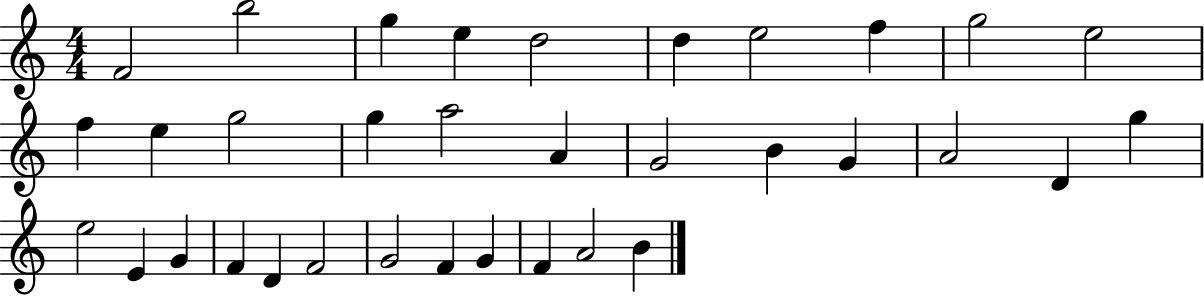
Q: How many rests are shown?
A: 0